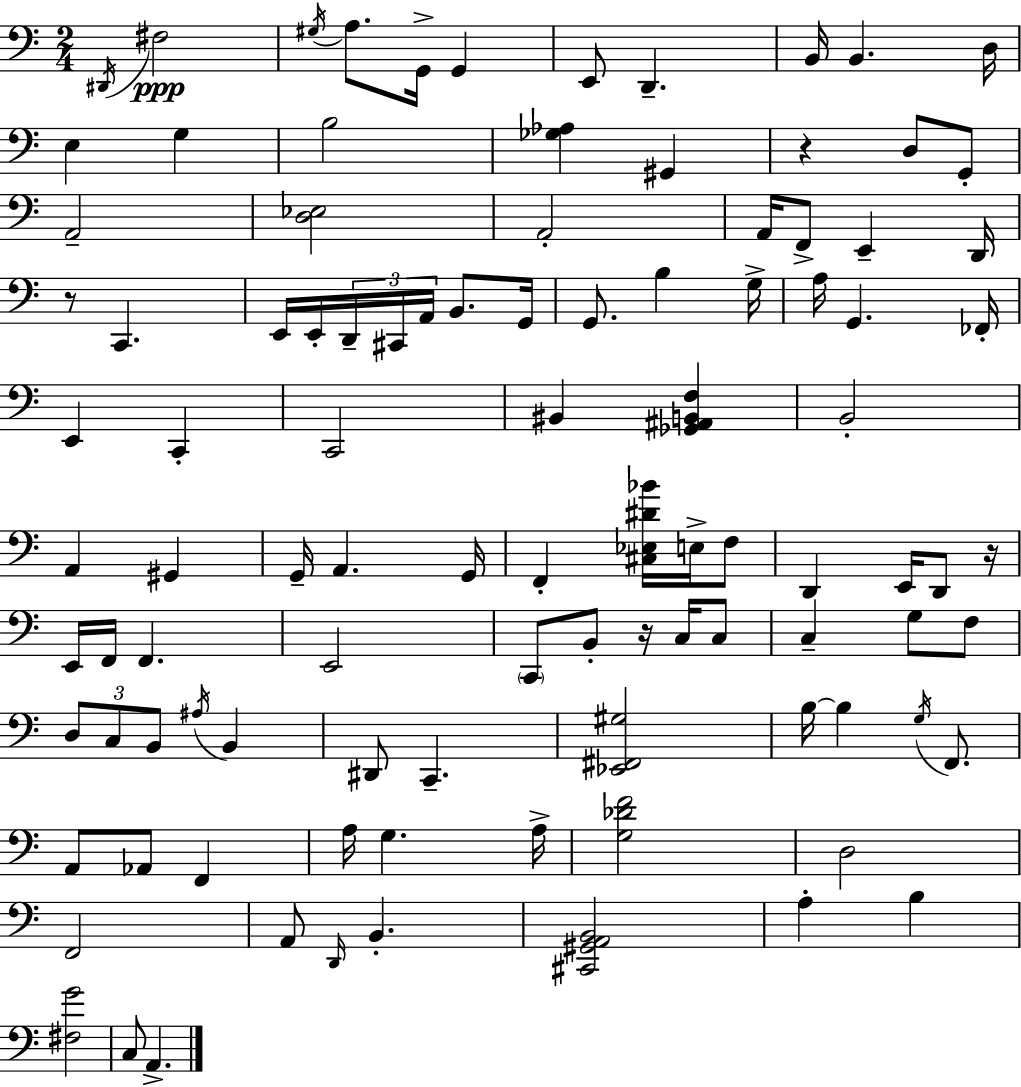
{D#2/s} F#3/h {G#3/s} A3/e. G2/s G2/q E2/e D2/q. B2/s B2/q. D3/s E3/q G3/q B3/h [Gb3,Ab3]/q G#2/q R/q D3/e G2/e A2/h [D3,Eb3]/h A2/h A2/s F2/e E2/q D2/s R/e C2/q. E2/s E2/s 3(D2/s C#2/s A2/s) B2/e. G2/s G2/e. B3/q G3/s A3/s G2/q. Fb2/s E2/q C2/q C2/h B#2/q [Gb2,A#2,B2,F3]/q B2/h A2/q G#2/q G2/s A2/q. G2/s F2/q [C#3,Eb3,D#4,Bb4]/s E3/s F3/e D2/q E2/s D2/e R/s E2/s F2/s F2/q. E2/h C2/e B2/e R/s C3/s C3/e C3/q G3/e F3/e 3(D3/e C3/e B2/e) {A#3/s} B2/q D#2/e C2/q. [Eb2,F#2,G#3]/h B3/s B3/q {G3/s} F2/e. A2/e Ab2/e F2/q A3/s G3/q. A3/s [G3,Db4,F4]/h D3/h F2/h A2/e {D2/s} B2/q. [C#2,G#2,A2,B2]/h A3/q B3/q [F#3,G4]/h C3/e A2/q.